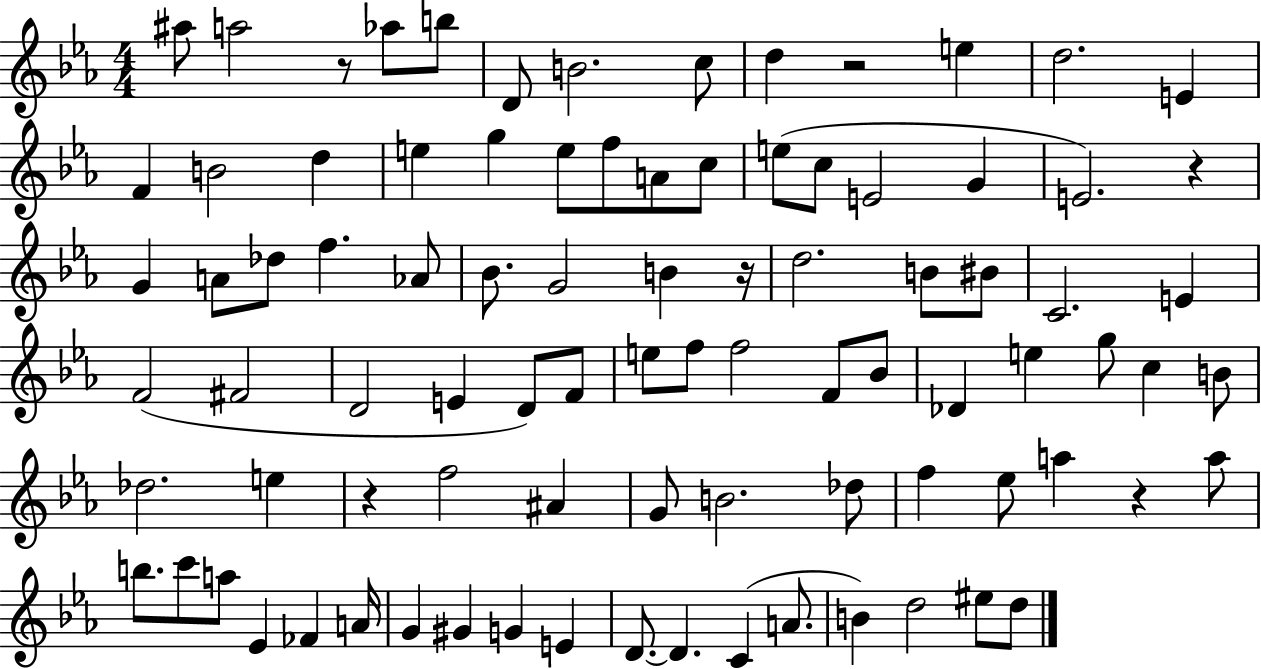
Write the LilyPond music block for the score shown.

{
  \clef treble
  \numericTimeSignature
  \time 4/4
  \key ees \major
  ais''8 a''2 r8 aes''8 b''8 | d'8 b'2. c''8 | d''4 r2 e''4 | d''2. e'4 | \break f'4 b'2 d''4 | e''4 g''4 e''8 f''8 a'8 c''8 | e''8( c''8 e'2 g'4 | e'2.) r4 | \break g'4 a'8 des''8 f''4. aes'8 | bes'8. g'2 b'4 r16 | d''2. b'8 bis'8 | c'2. e'4 | \break f'2( fis'2 | d'2 e'4 d'8) f'8 | e''8 f''8 f''2 f'8 bes'8 | des'4 e''4 g''8 c''4 b'8 | \break des''2. e''4 | r4 f''2 ais'4 | g'8 b'2. des''8 | f''4 ees''8 a''4 r4 a''8 | \break b''8. c'''8 a''8 ees'4 fes'4 a'16 | g'4 gis'4 g'4 e'4 | d'8.~ d'4. c'4( a'8. | b'4) d''2 eis''8 d''8 | \break \bar "|."
}